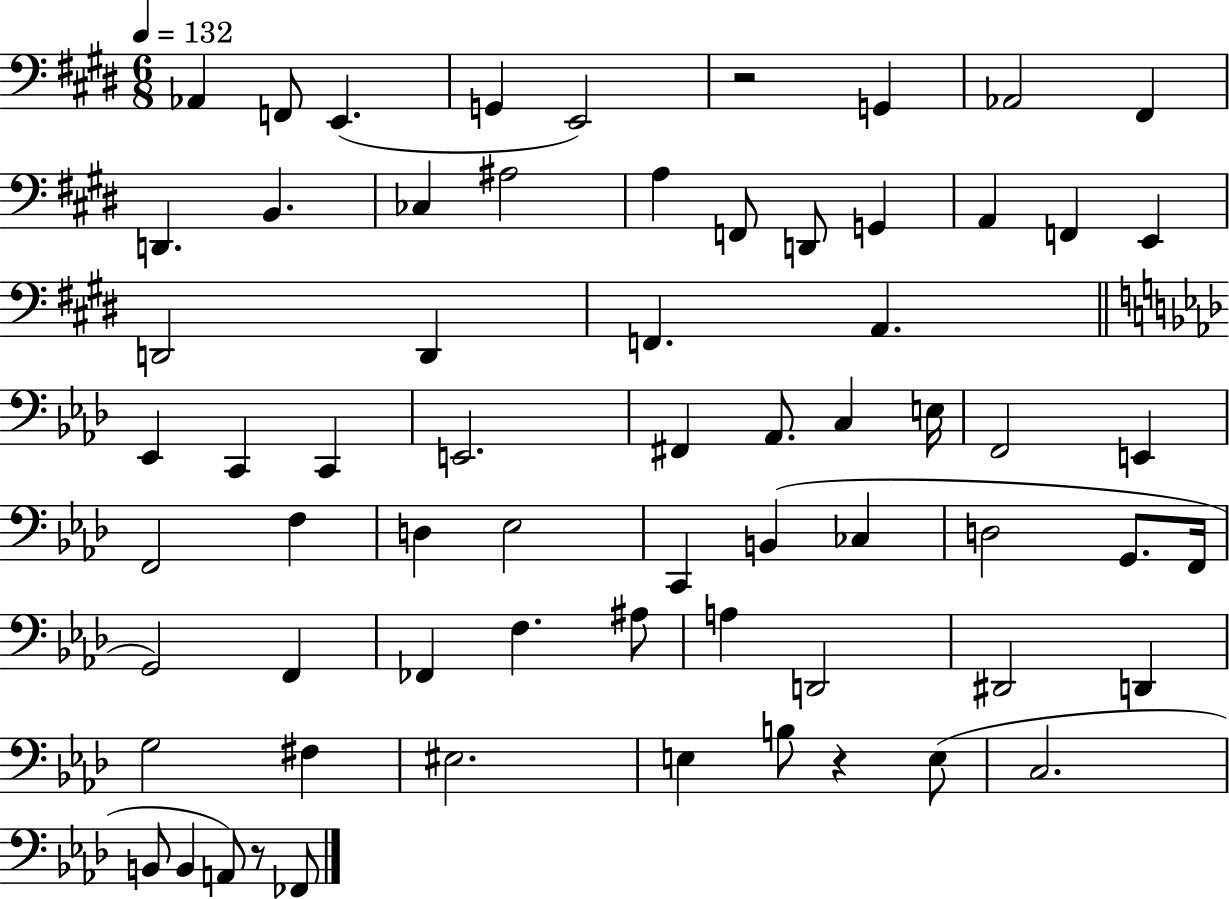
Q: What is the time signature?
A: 6/8